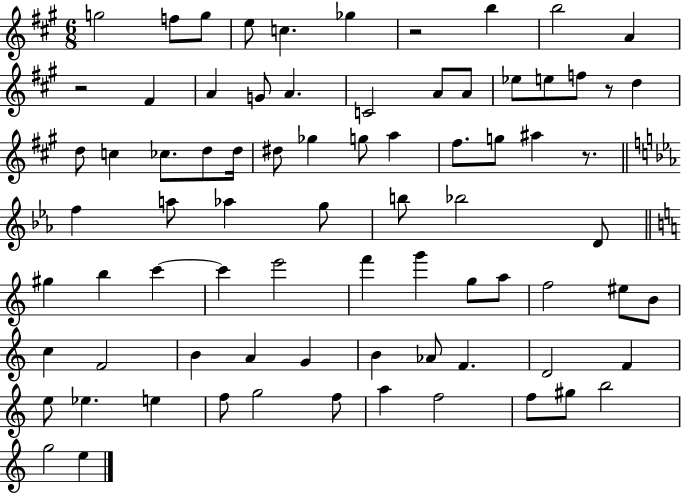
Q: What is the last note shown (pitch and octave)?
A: E5